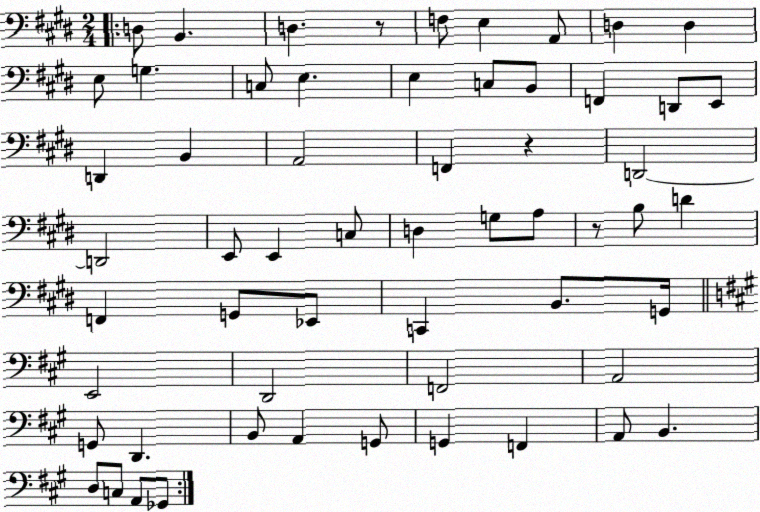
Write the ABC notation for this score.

X:1
T:
M:2/4
L:1/8
K:E clef=bass
|: =D, B,,3 | =D,3 z | =F, E,2 A,, | =D,2 =D,2 |
E, =G,3 | =C, E,3 | E,2 =C, B,, | =F,,2 =D,, E,, |
=D,,2 B,,2 | A,,4 | =F,,2 z2 | =D,,4- |
=D,,4 | E,, E,,2 =C, | =D,2 =G, A, | z B, =D2 |
=F,,2 =G,, _E,, | =C,,2 B,,3/2 =G,,/2 ||
K:A clef=bass
E,,4 | D,,4 | =F,,4 | A,,4 |
=G,, D,,3 | B,, A,,2 =G,, | =G,,2 =F,,2 | A,, B,,3 |
D, =C, A,, _G,, :|